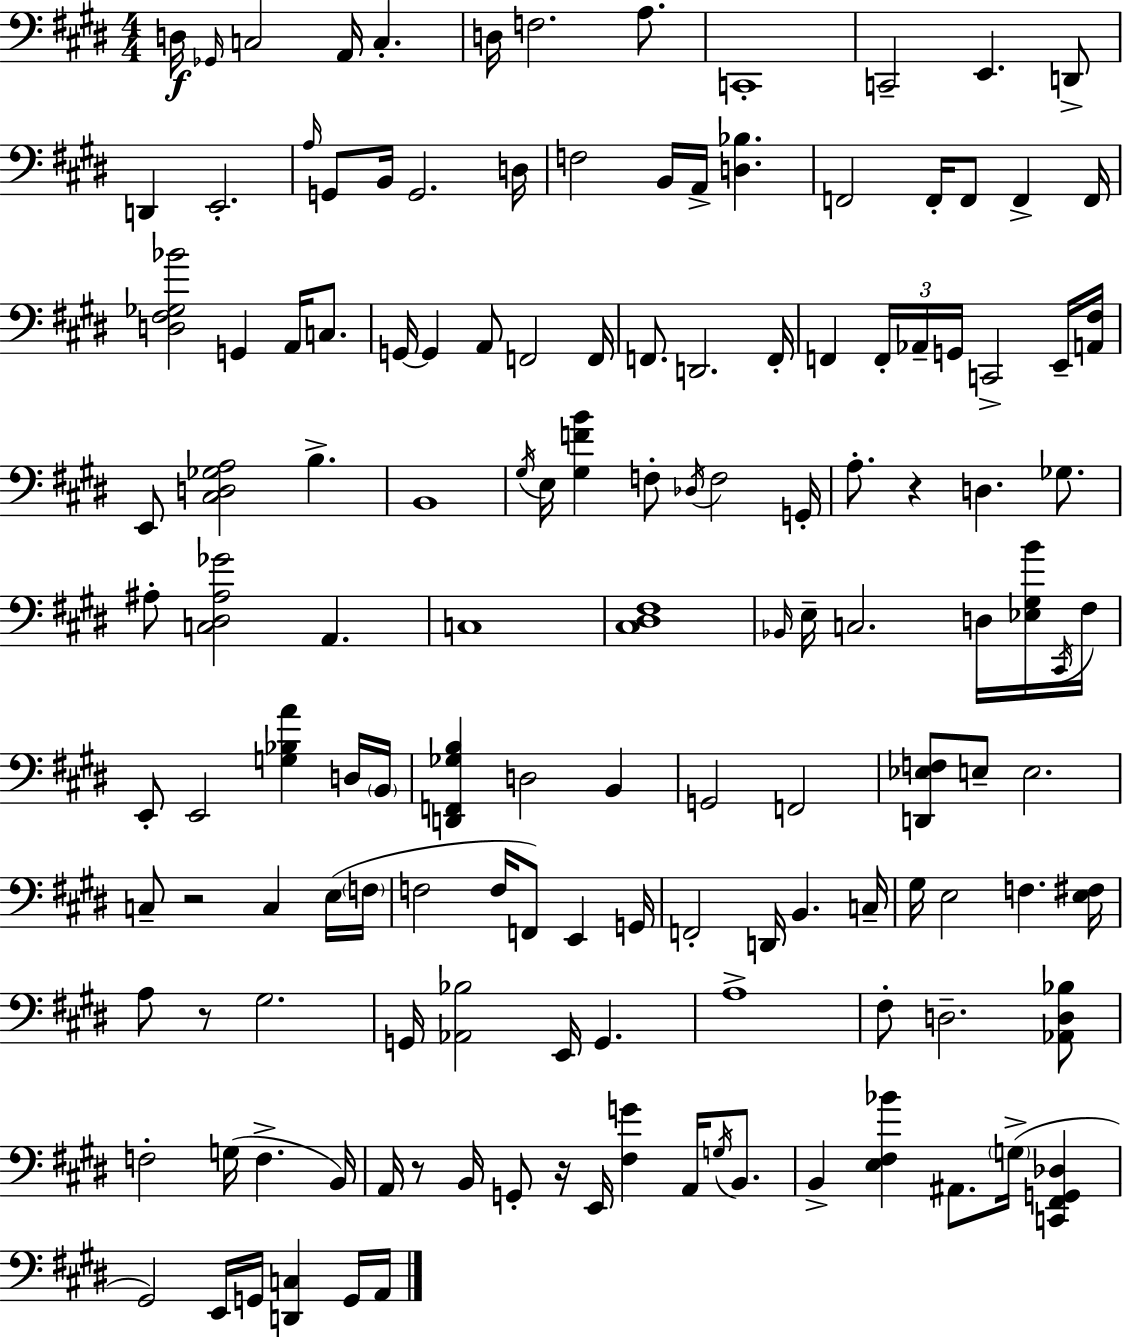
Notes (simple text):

D3/s {Gb2/s} C3/h A2/s C3/q. D3/s F3/h. A3/e. C2/w C2/h E2/q. D2/e D2/q E2/h. {A3/s} G2/e B2/s G2/h. D3/s F3/h B2/s A2/s [D3,Bb3]/q. F2/h F2/s F2/e F2/q F2/s [D3,F#3,Gb3,Bb4]/h G2/q A2/s C3/e. G2/s G2/q A2/e F2/h F2/s F2/e. D2/h. F2/s F2/q 3(F2/s Ab2/s G2/s) C2/h E2/s [A2,F#3]/s E2/e [C#3,D3,Gb3,A3]/h B3/q. B2/w {G#3/s} E3/s [G#3,F4,B4]/q F3/e {Db3/s} F3/h G2/s A3/e. R/q D3/q. Gb3/e. A#3/e [C3,D#3,A#3,Gb4]/h A2/q. C3/w [C#3,D#3,F#3]/w {Bb2/s} E3/s C3/h. D3/s [Eb3,G#3,B4]/s {C#2/s} F#3/s E2/e E2/h [G3,Bb3,A4]/q D3/s B2/s [D2,F2,Gb3,B3]/q D3/h B2/q G2/h F2/h [D2,Eb3,F3]/e E3/e E3/h. C3/e R/h C3/q E3/s F3/s F3/h F3/s F2/e E2/q G2/s F2/h D2/s B2/q. C3/s G#3/s E3/h F3/q. [E3,F#3]/s A3/e R/e G#3/h. G2/s [Ab2,Bb3]/h E2/s G2/q. A3/w F#3/e D3/h. [Ab2,D3,Bb3]/e F3/h G3/s F3/q. B2/s A2/s R/e B2/s G2/e R/s E2/s [F#3,G4]/q A2/s {G3/s} B2/e. B2/q [E3,F#3,Bb4]/q A#2/e. G3/s [C2,F#2,G2,Db3]/q G#2/h E2/s G2/s [D2,C3]/q G2/s A2/s